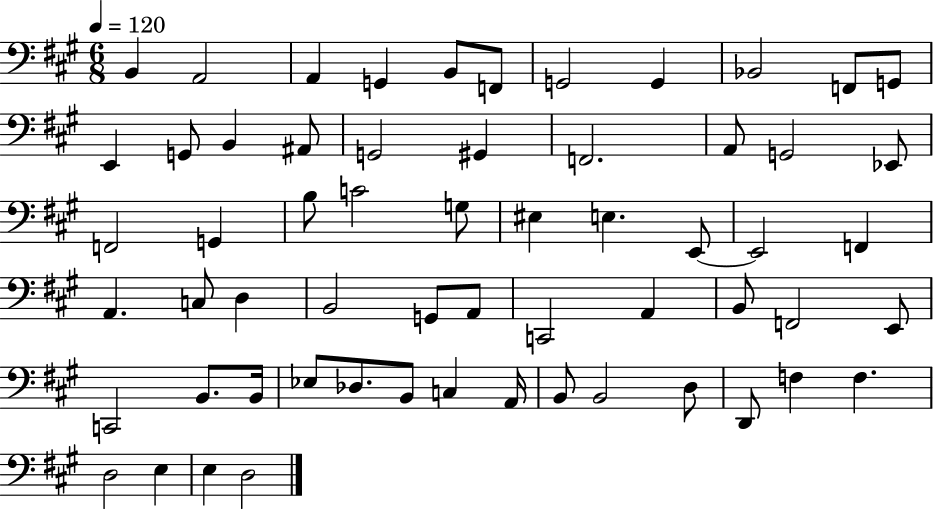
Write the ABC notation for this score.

X:1
T:
M:6/8
L:1/8
Q:1/4=120
K:A clef=bass
B,,2 A,,4 | A,,2 =G,,2 B,, =F,, | =G,,4 =G,,2 | _B,,4 =F,, =G,, |
E,,2 =G,, B,,2 ^A,, | =G,,4 ^G,,2 | =F,,6 | A,, =G,,4 _E,, |
=F,,4 =G,,2 | B, =C4 =G, | ^E,2 =E,3 =E,,- | E,,4 =F,,2 |
A,,3 =C, D,2 | B,,4 =G,, A,, | =C,,4 A,,2 | B,, =F,,4 E,, |
=C,,4 B,,3/2 B,,/2 | _E, _D,3/2 B,, =C,2 A,,/2 | B,, B,,4 D, | D,, =F,2 =F,3 |
D,4 E,2 | E,2 D,4 |]